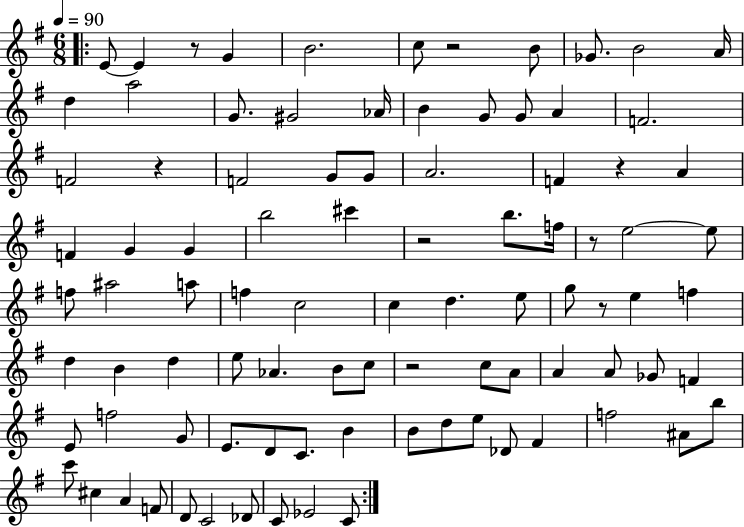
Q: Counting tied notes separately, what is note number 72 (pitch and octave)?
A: F5